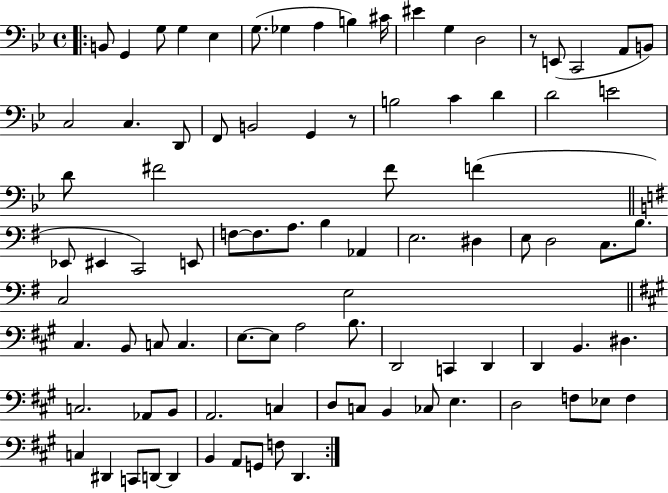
X:1
T:
M:C
L:1/8
K:Bb clef=bass
|: =B,, G,,2 G, G,2 E,2 | (G,3/2 _G,2 A,2 =B,2) ^C/2 | ^E2 G,2 D,4 | z (=E,, C,,4 A,, =B,,) |
C,4 C,3 D,, | F,, =B,,4 G,,2 z | =B,4 C2 D2 | D4 =E4 |
D ^F4 ^F (=F2 ||
K:Em clef=bass
_E,, ^E,,2 C,,4) =E,, | =F,- =F,3/2 A,3/2 B,2 _A,,2 | E,6 ^D,2 | E, D,4 C,3/2 B,3/2 |
C,4 E,4 ||
K:A clef=bass
C,3 B,, =C, =C,3 | E,3/2- E, A,4 B,3/2 | D,,4 =C,,2 D,,2 | D,,2 B,,3 ^D,3 |
=C,6 _A,, B,, | A,,6 =C,2 | D, =C, B,,2 _C, E,3 | D,4 =F, _E, =F,2 |
=C,2 ^D,,2 =C,, =D,,- =D,,2 | B,,2 A,, =G,, =F, D,,3 :|